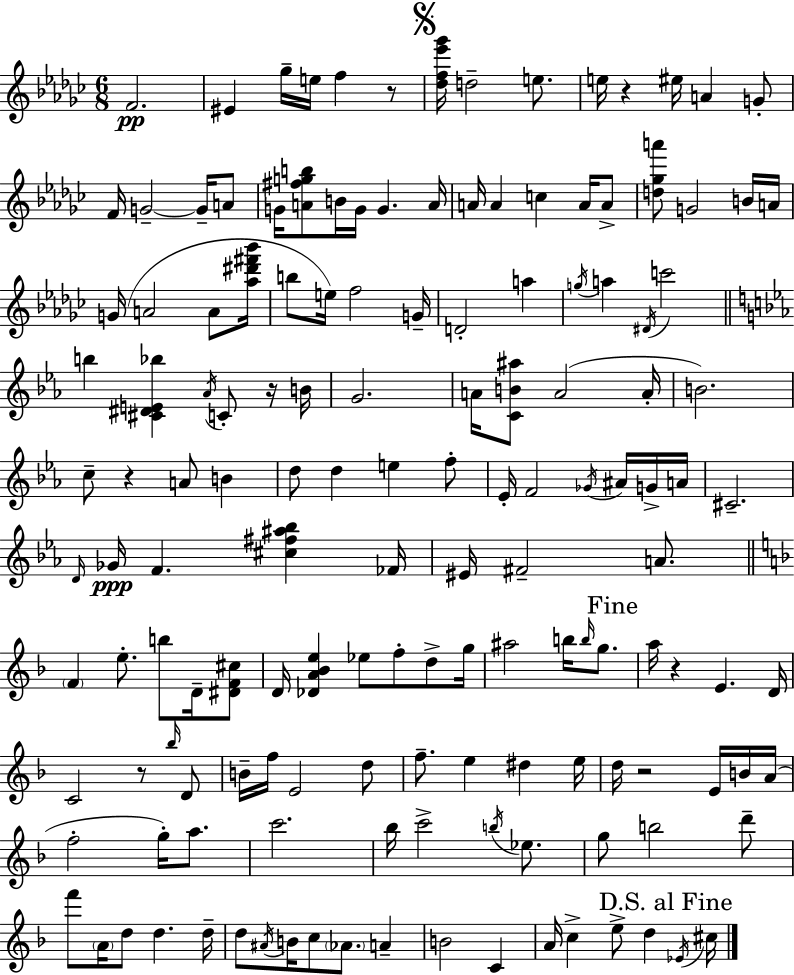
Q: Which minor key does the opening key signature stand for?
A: Eb minor